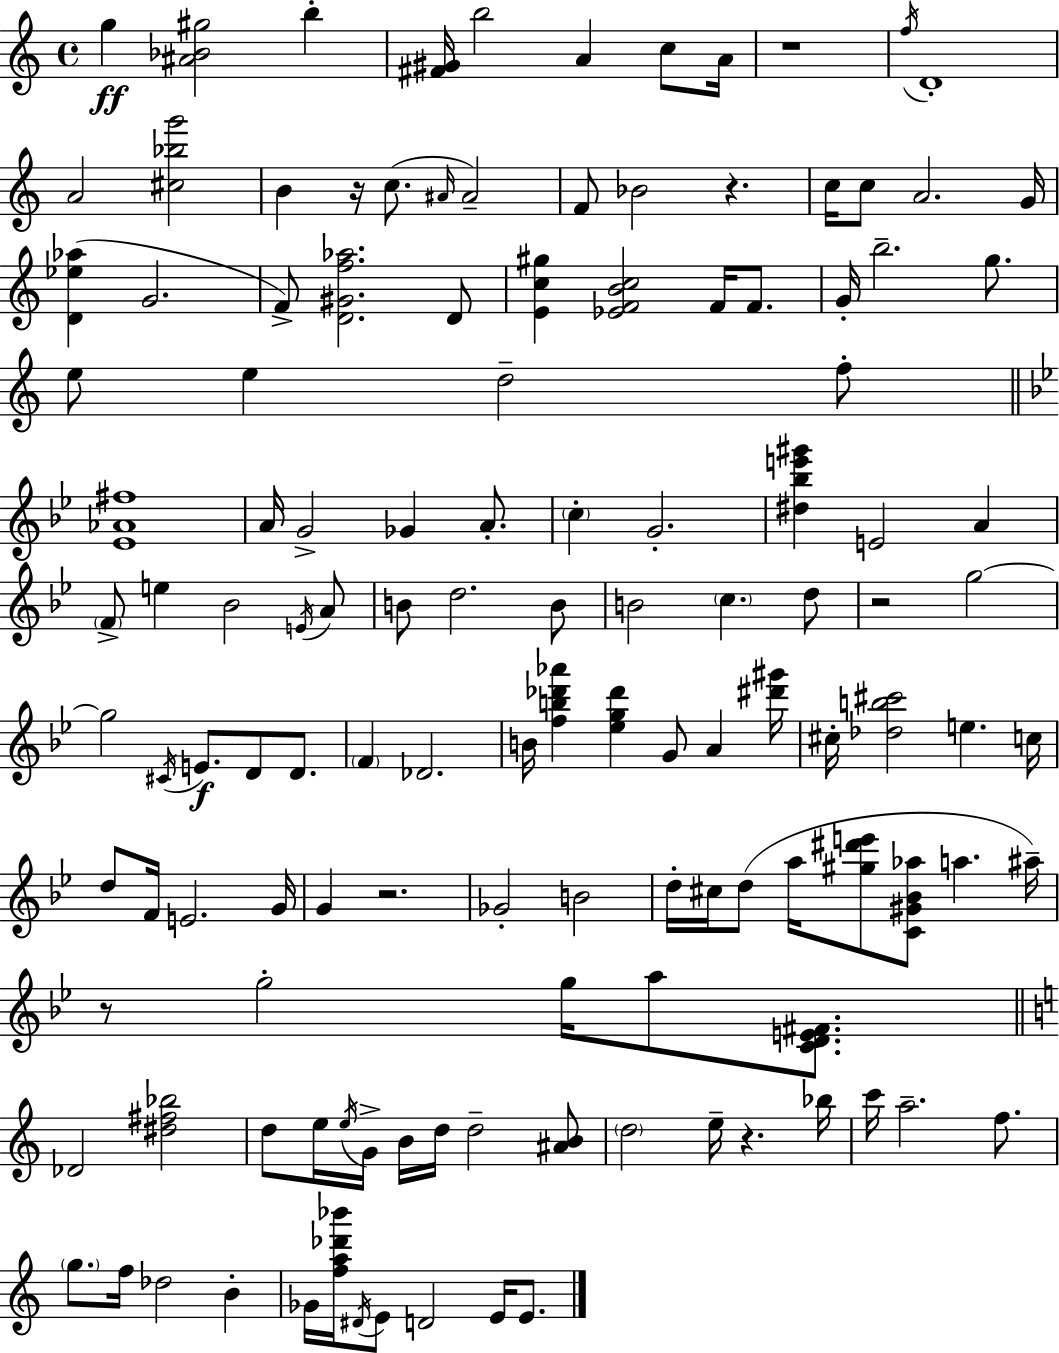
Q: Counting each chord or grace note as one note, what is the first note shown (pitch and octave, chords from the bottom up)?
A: G5